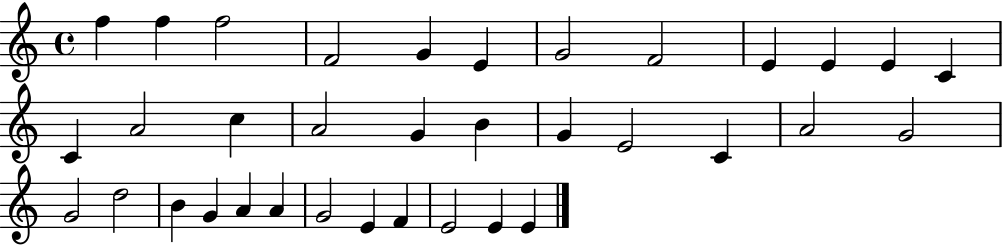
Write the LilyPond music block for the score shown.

{
  \clef treble
  \time 4/4
  \defaultTimeSignature
  \key c \major
  f''4 f''4 f''2 | f'2 g'4 e'4 | g'2 f'2 | e'4 e'4 e'4 c'4 | \break c'4 a'2 c''4 | a'2 g'4 b'4 | g'4 e'2 c'4 | a'2 g'2 | \break g'2 d''2 | b'4 g'4 a'4 a'4 | g'2 e'4 f'4 | e'2 e'4 e'4 | \break \bar "|."
}